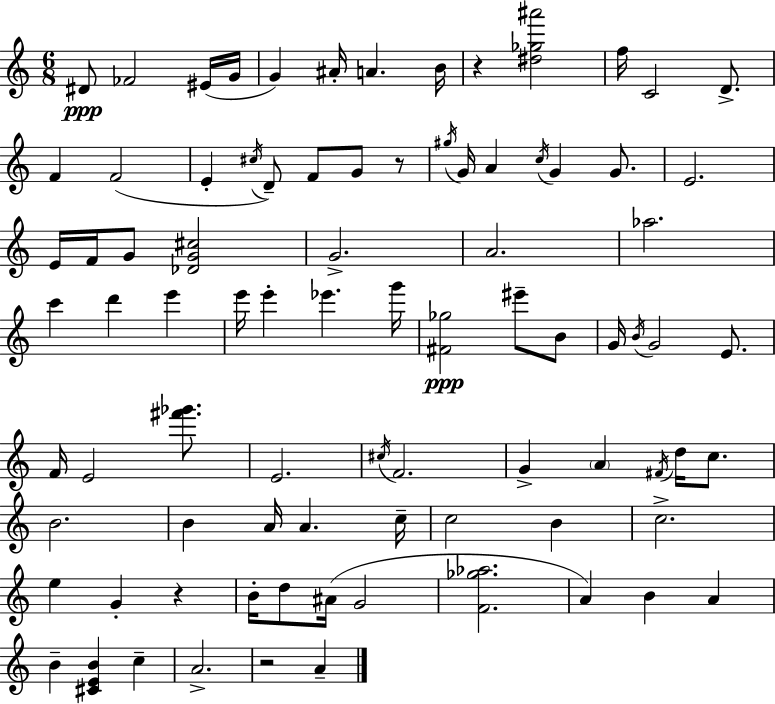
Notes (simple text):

D#4/e Fb4/h E#4/s G4/s G4/q A#4/s A4/q. B4/s R/q [D#5,Gb5,A#6]/h F5/s C4/h D4/e. F4/q F4/h E4/q {C#5/s} D4/e F4/e G4/e R/e {G#5/s} G4/s A4/q {C5/s} G4/q G4/e. E4/h. E4/s F4/s G4/e [Db4,G4,C#5]/h G4/h. A4/h. Ab5/h. C6/q D6/q E6/q E6/s E6/q Eb6/q. G6/s [F#4,Gb5]/h E#6/e B4/e G4/s {B4/s} G4/h E4/e. F4/s E4/h [F#6,Gb6]/e. E4/h. {C#5/s} F4/h. G4/q A4/q {F#4/s} D5/s C5/e. B4/h. B4/q A4/s A4/q. C5/s C5/h B4/q C5/h. E5/q G4/q R/q B4/s D5/e A#4/s G4/h [F4,Gb5,Ab5]/h. A4/q B4/q A4/q B4/q [C#4,E4,B4]/q C5/q A4/h. R/h A4/q